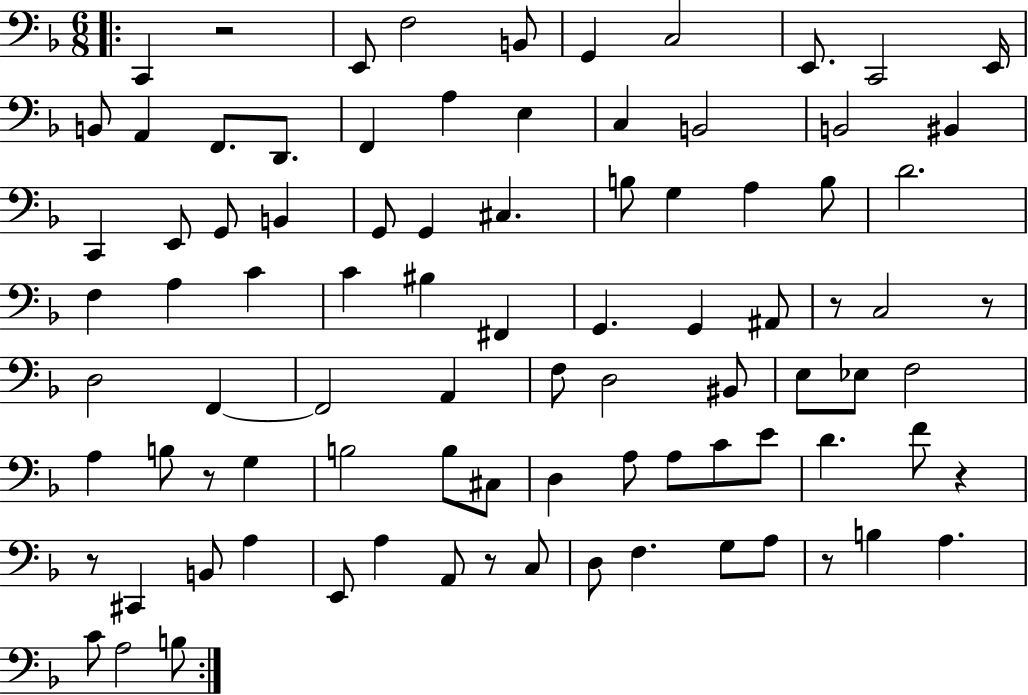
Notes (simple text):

C2/q R/h E2/e F3/h B2/e G2/q C3/h E2/e. C2/h E2/s B2/e A2/q F2/e. D2/e. F2/q A3/q E3/q C3/q B2/h B2/h B#2/q C2/q E2/e G2/e B2/q G2/e G2/q C#3/q. B3/e G3/q A3/q B3/e D4/h. F3/q A3/q C4/q C4/q B#3/q F#2/q G2/q. G2/q A#2/e R/e C3/h R/e D3/h F2/q F2/h A2/q F3/e D3/h B#2/e E3/e Eb3/e F3/h A3/q B3/e R/e G3/q B3/h B3/e C#3/e D3/q A3/e A3/e C4/e E4/e D4/q. F4/e R/q R/e C#2/q B2/e A3/q E2/e A3/q A2/e R/e C3/e D3/e F3/q. G3/e A3/e R/e B3/q A3/q. C4/e A3/h B3/e